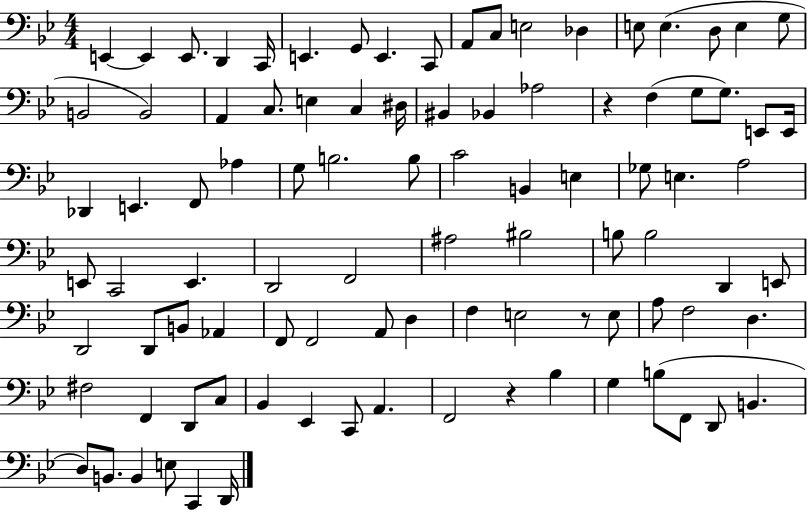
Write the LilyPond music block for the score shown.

{
  \clef bass
  \numericTimeSignature
  \time 4/4
  \key bes \major
  e,4~ e,4 e,8. d,4 c,16 | e,4. g,8 e,4. c,8 | a,8 c8 e2 des4 | e8 e4.( d8 e4 g8 | \break b,2 b,2) | a,4 c8. e4 c4 dis16 | bis,4 bes,4 aes2 | r4 f4( g8 g8.) e,8 e,16 | \break des,4 e,4. f,8 aes4 | g8 b2. b8 | c'2 b,4 e4 | ges8 e4. a2 | \break e,8 c,2 e,4. | d,2 f,2 | ais2 bis2 | b8 b2 d,4 e,8 | \break d,2 d,8 b,8 aes,4 | f,8 f,2 a,8 d4 | f4 e2 r8 e8 | a8 f2 d4. | \break fis2 f,4 d,8 c8 | bes,4 ees,4 c,8 a,4. | f,2 r4 bes4 | g4 b8( f,8 d,8 b,4. | \break d8) b,8. b,4 e8 c,4 d,16 | \bar "|."
}